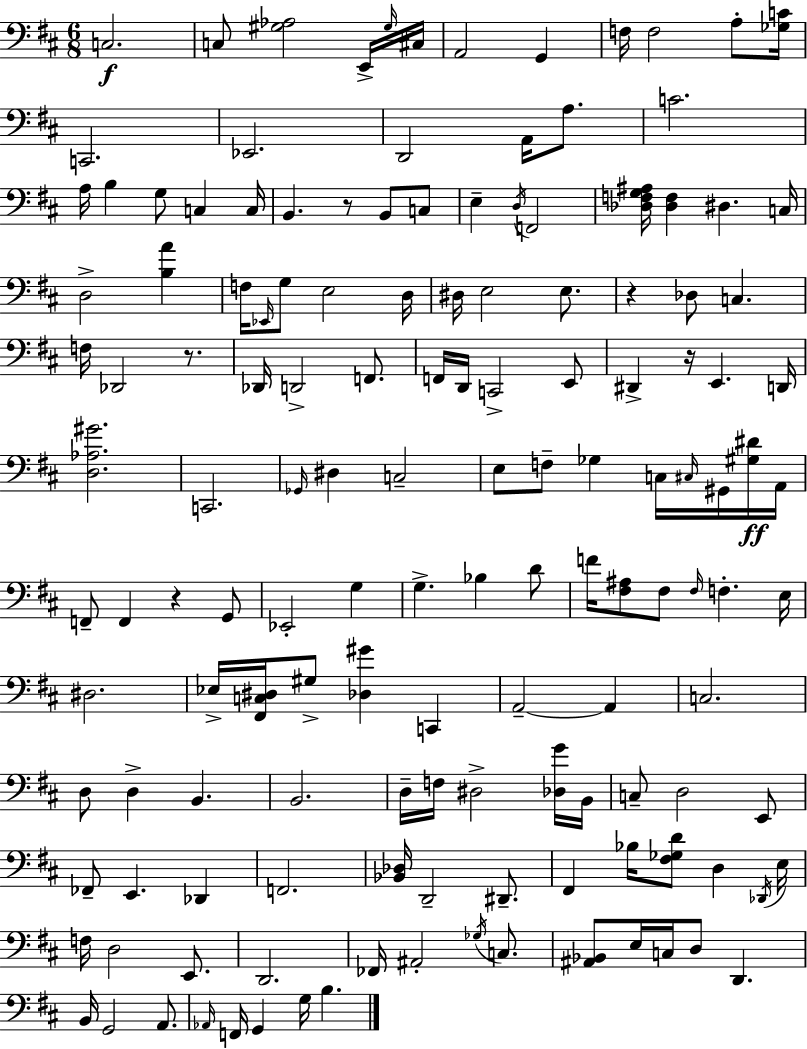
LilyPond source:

{
  \clef bass
  \numericTimeSignature
  \time 6/8
  \key d \major
  c2.\f | c8 <gis aes>2 e,16-> \grace { gis16 } cis16 | a,2 g,4 | f16 f2 a8-. <ges c'>16 | \break c,2. | ees,2. | d,2 a,16 a8. | c'2. | \break a16 b4 g8 c4 c16 | b,4. r8 b,8 c8 | e4-- \acciaccatura { d16 } f,2 | <des f g ais>16 <des f>4 dis4. c16 | \break d2-> <b a'>4 | f16 \grace { ees,16 } g8 e2 d16 | dis16 e2 e8. | r4 des8 c4. | \break f16 des,2 r8. | des,16 d,2-> f,8. | f,16 d,16 c,2-> e,8 | dis,4-> r16 e,4. d,16 | \break <d aes gis'>2. | c,2. | \grace { ges,16 } dis4 c2-- | e8 f8-- ges4 c16 \grace { cis16 } gis,16 <gis dis'>16\ff a,16 | \break f,8-- f,4 r4 g,8 | ees,2-. g4 | g4.-> bes4 d'8 | f'16 <fis ais>8 fis8 \grace { fis16 } f4.-. e16 | \break dis2. | ees16-> <fis, c dis>16 gis8-> <des gis'>4 c,4 | a,2--~ a,4 | c2. | \break d8 d4-> b,4. | b,2. | d16-- f16 dis2-> <des g'>16 b,16 | c8-- d2 e,8 | \break fes,8-- e,4. des,4 | f,2. | <bes, des>16 d,2-- dis,8.-- | fis,4 bes16 <fis ges d'>8 d4 \acciaccatura { des,16 } e16 | \break f16 d2 e,8. | d,2. | fes,16 ais,2-. \acciaccatura { ges16 } c8. | <ais, bes,>8 e16 c16 d8 d,4. | \break b,16 g,2 a,8. | \grace { aes,16 } f,16 g,4 g16 b4. | \bar "|."
}